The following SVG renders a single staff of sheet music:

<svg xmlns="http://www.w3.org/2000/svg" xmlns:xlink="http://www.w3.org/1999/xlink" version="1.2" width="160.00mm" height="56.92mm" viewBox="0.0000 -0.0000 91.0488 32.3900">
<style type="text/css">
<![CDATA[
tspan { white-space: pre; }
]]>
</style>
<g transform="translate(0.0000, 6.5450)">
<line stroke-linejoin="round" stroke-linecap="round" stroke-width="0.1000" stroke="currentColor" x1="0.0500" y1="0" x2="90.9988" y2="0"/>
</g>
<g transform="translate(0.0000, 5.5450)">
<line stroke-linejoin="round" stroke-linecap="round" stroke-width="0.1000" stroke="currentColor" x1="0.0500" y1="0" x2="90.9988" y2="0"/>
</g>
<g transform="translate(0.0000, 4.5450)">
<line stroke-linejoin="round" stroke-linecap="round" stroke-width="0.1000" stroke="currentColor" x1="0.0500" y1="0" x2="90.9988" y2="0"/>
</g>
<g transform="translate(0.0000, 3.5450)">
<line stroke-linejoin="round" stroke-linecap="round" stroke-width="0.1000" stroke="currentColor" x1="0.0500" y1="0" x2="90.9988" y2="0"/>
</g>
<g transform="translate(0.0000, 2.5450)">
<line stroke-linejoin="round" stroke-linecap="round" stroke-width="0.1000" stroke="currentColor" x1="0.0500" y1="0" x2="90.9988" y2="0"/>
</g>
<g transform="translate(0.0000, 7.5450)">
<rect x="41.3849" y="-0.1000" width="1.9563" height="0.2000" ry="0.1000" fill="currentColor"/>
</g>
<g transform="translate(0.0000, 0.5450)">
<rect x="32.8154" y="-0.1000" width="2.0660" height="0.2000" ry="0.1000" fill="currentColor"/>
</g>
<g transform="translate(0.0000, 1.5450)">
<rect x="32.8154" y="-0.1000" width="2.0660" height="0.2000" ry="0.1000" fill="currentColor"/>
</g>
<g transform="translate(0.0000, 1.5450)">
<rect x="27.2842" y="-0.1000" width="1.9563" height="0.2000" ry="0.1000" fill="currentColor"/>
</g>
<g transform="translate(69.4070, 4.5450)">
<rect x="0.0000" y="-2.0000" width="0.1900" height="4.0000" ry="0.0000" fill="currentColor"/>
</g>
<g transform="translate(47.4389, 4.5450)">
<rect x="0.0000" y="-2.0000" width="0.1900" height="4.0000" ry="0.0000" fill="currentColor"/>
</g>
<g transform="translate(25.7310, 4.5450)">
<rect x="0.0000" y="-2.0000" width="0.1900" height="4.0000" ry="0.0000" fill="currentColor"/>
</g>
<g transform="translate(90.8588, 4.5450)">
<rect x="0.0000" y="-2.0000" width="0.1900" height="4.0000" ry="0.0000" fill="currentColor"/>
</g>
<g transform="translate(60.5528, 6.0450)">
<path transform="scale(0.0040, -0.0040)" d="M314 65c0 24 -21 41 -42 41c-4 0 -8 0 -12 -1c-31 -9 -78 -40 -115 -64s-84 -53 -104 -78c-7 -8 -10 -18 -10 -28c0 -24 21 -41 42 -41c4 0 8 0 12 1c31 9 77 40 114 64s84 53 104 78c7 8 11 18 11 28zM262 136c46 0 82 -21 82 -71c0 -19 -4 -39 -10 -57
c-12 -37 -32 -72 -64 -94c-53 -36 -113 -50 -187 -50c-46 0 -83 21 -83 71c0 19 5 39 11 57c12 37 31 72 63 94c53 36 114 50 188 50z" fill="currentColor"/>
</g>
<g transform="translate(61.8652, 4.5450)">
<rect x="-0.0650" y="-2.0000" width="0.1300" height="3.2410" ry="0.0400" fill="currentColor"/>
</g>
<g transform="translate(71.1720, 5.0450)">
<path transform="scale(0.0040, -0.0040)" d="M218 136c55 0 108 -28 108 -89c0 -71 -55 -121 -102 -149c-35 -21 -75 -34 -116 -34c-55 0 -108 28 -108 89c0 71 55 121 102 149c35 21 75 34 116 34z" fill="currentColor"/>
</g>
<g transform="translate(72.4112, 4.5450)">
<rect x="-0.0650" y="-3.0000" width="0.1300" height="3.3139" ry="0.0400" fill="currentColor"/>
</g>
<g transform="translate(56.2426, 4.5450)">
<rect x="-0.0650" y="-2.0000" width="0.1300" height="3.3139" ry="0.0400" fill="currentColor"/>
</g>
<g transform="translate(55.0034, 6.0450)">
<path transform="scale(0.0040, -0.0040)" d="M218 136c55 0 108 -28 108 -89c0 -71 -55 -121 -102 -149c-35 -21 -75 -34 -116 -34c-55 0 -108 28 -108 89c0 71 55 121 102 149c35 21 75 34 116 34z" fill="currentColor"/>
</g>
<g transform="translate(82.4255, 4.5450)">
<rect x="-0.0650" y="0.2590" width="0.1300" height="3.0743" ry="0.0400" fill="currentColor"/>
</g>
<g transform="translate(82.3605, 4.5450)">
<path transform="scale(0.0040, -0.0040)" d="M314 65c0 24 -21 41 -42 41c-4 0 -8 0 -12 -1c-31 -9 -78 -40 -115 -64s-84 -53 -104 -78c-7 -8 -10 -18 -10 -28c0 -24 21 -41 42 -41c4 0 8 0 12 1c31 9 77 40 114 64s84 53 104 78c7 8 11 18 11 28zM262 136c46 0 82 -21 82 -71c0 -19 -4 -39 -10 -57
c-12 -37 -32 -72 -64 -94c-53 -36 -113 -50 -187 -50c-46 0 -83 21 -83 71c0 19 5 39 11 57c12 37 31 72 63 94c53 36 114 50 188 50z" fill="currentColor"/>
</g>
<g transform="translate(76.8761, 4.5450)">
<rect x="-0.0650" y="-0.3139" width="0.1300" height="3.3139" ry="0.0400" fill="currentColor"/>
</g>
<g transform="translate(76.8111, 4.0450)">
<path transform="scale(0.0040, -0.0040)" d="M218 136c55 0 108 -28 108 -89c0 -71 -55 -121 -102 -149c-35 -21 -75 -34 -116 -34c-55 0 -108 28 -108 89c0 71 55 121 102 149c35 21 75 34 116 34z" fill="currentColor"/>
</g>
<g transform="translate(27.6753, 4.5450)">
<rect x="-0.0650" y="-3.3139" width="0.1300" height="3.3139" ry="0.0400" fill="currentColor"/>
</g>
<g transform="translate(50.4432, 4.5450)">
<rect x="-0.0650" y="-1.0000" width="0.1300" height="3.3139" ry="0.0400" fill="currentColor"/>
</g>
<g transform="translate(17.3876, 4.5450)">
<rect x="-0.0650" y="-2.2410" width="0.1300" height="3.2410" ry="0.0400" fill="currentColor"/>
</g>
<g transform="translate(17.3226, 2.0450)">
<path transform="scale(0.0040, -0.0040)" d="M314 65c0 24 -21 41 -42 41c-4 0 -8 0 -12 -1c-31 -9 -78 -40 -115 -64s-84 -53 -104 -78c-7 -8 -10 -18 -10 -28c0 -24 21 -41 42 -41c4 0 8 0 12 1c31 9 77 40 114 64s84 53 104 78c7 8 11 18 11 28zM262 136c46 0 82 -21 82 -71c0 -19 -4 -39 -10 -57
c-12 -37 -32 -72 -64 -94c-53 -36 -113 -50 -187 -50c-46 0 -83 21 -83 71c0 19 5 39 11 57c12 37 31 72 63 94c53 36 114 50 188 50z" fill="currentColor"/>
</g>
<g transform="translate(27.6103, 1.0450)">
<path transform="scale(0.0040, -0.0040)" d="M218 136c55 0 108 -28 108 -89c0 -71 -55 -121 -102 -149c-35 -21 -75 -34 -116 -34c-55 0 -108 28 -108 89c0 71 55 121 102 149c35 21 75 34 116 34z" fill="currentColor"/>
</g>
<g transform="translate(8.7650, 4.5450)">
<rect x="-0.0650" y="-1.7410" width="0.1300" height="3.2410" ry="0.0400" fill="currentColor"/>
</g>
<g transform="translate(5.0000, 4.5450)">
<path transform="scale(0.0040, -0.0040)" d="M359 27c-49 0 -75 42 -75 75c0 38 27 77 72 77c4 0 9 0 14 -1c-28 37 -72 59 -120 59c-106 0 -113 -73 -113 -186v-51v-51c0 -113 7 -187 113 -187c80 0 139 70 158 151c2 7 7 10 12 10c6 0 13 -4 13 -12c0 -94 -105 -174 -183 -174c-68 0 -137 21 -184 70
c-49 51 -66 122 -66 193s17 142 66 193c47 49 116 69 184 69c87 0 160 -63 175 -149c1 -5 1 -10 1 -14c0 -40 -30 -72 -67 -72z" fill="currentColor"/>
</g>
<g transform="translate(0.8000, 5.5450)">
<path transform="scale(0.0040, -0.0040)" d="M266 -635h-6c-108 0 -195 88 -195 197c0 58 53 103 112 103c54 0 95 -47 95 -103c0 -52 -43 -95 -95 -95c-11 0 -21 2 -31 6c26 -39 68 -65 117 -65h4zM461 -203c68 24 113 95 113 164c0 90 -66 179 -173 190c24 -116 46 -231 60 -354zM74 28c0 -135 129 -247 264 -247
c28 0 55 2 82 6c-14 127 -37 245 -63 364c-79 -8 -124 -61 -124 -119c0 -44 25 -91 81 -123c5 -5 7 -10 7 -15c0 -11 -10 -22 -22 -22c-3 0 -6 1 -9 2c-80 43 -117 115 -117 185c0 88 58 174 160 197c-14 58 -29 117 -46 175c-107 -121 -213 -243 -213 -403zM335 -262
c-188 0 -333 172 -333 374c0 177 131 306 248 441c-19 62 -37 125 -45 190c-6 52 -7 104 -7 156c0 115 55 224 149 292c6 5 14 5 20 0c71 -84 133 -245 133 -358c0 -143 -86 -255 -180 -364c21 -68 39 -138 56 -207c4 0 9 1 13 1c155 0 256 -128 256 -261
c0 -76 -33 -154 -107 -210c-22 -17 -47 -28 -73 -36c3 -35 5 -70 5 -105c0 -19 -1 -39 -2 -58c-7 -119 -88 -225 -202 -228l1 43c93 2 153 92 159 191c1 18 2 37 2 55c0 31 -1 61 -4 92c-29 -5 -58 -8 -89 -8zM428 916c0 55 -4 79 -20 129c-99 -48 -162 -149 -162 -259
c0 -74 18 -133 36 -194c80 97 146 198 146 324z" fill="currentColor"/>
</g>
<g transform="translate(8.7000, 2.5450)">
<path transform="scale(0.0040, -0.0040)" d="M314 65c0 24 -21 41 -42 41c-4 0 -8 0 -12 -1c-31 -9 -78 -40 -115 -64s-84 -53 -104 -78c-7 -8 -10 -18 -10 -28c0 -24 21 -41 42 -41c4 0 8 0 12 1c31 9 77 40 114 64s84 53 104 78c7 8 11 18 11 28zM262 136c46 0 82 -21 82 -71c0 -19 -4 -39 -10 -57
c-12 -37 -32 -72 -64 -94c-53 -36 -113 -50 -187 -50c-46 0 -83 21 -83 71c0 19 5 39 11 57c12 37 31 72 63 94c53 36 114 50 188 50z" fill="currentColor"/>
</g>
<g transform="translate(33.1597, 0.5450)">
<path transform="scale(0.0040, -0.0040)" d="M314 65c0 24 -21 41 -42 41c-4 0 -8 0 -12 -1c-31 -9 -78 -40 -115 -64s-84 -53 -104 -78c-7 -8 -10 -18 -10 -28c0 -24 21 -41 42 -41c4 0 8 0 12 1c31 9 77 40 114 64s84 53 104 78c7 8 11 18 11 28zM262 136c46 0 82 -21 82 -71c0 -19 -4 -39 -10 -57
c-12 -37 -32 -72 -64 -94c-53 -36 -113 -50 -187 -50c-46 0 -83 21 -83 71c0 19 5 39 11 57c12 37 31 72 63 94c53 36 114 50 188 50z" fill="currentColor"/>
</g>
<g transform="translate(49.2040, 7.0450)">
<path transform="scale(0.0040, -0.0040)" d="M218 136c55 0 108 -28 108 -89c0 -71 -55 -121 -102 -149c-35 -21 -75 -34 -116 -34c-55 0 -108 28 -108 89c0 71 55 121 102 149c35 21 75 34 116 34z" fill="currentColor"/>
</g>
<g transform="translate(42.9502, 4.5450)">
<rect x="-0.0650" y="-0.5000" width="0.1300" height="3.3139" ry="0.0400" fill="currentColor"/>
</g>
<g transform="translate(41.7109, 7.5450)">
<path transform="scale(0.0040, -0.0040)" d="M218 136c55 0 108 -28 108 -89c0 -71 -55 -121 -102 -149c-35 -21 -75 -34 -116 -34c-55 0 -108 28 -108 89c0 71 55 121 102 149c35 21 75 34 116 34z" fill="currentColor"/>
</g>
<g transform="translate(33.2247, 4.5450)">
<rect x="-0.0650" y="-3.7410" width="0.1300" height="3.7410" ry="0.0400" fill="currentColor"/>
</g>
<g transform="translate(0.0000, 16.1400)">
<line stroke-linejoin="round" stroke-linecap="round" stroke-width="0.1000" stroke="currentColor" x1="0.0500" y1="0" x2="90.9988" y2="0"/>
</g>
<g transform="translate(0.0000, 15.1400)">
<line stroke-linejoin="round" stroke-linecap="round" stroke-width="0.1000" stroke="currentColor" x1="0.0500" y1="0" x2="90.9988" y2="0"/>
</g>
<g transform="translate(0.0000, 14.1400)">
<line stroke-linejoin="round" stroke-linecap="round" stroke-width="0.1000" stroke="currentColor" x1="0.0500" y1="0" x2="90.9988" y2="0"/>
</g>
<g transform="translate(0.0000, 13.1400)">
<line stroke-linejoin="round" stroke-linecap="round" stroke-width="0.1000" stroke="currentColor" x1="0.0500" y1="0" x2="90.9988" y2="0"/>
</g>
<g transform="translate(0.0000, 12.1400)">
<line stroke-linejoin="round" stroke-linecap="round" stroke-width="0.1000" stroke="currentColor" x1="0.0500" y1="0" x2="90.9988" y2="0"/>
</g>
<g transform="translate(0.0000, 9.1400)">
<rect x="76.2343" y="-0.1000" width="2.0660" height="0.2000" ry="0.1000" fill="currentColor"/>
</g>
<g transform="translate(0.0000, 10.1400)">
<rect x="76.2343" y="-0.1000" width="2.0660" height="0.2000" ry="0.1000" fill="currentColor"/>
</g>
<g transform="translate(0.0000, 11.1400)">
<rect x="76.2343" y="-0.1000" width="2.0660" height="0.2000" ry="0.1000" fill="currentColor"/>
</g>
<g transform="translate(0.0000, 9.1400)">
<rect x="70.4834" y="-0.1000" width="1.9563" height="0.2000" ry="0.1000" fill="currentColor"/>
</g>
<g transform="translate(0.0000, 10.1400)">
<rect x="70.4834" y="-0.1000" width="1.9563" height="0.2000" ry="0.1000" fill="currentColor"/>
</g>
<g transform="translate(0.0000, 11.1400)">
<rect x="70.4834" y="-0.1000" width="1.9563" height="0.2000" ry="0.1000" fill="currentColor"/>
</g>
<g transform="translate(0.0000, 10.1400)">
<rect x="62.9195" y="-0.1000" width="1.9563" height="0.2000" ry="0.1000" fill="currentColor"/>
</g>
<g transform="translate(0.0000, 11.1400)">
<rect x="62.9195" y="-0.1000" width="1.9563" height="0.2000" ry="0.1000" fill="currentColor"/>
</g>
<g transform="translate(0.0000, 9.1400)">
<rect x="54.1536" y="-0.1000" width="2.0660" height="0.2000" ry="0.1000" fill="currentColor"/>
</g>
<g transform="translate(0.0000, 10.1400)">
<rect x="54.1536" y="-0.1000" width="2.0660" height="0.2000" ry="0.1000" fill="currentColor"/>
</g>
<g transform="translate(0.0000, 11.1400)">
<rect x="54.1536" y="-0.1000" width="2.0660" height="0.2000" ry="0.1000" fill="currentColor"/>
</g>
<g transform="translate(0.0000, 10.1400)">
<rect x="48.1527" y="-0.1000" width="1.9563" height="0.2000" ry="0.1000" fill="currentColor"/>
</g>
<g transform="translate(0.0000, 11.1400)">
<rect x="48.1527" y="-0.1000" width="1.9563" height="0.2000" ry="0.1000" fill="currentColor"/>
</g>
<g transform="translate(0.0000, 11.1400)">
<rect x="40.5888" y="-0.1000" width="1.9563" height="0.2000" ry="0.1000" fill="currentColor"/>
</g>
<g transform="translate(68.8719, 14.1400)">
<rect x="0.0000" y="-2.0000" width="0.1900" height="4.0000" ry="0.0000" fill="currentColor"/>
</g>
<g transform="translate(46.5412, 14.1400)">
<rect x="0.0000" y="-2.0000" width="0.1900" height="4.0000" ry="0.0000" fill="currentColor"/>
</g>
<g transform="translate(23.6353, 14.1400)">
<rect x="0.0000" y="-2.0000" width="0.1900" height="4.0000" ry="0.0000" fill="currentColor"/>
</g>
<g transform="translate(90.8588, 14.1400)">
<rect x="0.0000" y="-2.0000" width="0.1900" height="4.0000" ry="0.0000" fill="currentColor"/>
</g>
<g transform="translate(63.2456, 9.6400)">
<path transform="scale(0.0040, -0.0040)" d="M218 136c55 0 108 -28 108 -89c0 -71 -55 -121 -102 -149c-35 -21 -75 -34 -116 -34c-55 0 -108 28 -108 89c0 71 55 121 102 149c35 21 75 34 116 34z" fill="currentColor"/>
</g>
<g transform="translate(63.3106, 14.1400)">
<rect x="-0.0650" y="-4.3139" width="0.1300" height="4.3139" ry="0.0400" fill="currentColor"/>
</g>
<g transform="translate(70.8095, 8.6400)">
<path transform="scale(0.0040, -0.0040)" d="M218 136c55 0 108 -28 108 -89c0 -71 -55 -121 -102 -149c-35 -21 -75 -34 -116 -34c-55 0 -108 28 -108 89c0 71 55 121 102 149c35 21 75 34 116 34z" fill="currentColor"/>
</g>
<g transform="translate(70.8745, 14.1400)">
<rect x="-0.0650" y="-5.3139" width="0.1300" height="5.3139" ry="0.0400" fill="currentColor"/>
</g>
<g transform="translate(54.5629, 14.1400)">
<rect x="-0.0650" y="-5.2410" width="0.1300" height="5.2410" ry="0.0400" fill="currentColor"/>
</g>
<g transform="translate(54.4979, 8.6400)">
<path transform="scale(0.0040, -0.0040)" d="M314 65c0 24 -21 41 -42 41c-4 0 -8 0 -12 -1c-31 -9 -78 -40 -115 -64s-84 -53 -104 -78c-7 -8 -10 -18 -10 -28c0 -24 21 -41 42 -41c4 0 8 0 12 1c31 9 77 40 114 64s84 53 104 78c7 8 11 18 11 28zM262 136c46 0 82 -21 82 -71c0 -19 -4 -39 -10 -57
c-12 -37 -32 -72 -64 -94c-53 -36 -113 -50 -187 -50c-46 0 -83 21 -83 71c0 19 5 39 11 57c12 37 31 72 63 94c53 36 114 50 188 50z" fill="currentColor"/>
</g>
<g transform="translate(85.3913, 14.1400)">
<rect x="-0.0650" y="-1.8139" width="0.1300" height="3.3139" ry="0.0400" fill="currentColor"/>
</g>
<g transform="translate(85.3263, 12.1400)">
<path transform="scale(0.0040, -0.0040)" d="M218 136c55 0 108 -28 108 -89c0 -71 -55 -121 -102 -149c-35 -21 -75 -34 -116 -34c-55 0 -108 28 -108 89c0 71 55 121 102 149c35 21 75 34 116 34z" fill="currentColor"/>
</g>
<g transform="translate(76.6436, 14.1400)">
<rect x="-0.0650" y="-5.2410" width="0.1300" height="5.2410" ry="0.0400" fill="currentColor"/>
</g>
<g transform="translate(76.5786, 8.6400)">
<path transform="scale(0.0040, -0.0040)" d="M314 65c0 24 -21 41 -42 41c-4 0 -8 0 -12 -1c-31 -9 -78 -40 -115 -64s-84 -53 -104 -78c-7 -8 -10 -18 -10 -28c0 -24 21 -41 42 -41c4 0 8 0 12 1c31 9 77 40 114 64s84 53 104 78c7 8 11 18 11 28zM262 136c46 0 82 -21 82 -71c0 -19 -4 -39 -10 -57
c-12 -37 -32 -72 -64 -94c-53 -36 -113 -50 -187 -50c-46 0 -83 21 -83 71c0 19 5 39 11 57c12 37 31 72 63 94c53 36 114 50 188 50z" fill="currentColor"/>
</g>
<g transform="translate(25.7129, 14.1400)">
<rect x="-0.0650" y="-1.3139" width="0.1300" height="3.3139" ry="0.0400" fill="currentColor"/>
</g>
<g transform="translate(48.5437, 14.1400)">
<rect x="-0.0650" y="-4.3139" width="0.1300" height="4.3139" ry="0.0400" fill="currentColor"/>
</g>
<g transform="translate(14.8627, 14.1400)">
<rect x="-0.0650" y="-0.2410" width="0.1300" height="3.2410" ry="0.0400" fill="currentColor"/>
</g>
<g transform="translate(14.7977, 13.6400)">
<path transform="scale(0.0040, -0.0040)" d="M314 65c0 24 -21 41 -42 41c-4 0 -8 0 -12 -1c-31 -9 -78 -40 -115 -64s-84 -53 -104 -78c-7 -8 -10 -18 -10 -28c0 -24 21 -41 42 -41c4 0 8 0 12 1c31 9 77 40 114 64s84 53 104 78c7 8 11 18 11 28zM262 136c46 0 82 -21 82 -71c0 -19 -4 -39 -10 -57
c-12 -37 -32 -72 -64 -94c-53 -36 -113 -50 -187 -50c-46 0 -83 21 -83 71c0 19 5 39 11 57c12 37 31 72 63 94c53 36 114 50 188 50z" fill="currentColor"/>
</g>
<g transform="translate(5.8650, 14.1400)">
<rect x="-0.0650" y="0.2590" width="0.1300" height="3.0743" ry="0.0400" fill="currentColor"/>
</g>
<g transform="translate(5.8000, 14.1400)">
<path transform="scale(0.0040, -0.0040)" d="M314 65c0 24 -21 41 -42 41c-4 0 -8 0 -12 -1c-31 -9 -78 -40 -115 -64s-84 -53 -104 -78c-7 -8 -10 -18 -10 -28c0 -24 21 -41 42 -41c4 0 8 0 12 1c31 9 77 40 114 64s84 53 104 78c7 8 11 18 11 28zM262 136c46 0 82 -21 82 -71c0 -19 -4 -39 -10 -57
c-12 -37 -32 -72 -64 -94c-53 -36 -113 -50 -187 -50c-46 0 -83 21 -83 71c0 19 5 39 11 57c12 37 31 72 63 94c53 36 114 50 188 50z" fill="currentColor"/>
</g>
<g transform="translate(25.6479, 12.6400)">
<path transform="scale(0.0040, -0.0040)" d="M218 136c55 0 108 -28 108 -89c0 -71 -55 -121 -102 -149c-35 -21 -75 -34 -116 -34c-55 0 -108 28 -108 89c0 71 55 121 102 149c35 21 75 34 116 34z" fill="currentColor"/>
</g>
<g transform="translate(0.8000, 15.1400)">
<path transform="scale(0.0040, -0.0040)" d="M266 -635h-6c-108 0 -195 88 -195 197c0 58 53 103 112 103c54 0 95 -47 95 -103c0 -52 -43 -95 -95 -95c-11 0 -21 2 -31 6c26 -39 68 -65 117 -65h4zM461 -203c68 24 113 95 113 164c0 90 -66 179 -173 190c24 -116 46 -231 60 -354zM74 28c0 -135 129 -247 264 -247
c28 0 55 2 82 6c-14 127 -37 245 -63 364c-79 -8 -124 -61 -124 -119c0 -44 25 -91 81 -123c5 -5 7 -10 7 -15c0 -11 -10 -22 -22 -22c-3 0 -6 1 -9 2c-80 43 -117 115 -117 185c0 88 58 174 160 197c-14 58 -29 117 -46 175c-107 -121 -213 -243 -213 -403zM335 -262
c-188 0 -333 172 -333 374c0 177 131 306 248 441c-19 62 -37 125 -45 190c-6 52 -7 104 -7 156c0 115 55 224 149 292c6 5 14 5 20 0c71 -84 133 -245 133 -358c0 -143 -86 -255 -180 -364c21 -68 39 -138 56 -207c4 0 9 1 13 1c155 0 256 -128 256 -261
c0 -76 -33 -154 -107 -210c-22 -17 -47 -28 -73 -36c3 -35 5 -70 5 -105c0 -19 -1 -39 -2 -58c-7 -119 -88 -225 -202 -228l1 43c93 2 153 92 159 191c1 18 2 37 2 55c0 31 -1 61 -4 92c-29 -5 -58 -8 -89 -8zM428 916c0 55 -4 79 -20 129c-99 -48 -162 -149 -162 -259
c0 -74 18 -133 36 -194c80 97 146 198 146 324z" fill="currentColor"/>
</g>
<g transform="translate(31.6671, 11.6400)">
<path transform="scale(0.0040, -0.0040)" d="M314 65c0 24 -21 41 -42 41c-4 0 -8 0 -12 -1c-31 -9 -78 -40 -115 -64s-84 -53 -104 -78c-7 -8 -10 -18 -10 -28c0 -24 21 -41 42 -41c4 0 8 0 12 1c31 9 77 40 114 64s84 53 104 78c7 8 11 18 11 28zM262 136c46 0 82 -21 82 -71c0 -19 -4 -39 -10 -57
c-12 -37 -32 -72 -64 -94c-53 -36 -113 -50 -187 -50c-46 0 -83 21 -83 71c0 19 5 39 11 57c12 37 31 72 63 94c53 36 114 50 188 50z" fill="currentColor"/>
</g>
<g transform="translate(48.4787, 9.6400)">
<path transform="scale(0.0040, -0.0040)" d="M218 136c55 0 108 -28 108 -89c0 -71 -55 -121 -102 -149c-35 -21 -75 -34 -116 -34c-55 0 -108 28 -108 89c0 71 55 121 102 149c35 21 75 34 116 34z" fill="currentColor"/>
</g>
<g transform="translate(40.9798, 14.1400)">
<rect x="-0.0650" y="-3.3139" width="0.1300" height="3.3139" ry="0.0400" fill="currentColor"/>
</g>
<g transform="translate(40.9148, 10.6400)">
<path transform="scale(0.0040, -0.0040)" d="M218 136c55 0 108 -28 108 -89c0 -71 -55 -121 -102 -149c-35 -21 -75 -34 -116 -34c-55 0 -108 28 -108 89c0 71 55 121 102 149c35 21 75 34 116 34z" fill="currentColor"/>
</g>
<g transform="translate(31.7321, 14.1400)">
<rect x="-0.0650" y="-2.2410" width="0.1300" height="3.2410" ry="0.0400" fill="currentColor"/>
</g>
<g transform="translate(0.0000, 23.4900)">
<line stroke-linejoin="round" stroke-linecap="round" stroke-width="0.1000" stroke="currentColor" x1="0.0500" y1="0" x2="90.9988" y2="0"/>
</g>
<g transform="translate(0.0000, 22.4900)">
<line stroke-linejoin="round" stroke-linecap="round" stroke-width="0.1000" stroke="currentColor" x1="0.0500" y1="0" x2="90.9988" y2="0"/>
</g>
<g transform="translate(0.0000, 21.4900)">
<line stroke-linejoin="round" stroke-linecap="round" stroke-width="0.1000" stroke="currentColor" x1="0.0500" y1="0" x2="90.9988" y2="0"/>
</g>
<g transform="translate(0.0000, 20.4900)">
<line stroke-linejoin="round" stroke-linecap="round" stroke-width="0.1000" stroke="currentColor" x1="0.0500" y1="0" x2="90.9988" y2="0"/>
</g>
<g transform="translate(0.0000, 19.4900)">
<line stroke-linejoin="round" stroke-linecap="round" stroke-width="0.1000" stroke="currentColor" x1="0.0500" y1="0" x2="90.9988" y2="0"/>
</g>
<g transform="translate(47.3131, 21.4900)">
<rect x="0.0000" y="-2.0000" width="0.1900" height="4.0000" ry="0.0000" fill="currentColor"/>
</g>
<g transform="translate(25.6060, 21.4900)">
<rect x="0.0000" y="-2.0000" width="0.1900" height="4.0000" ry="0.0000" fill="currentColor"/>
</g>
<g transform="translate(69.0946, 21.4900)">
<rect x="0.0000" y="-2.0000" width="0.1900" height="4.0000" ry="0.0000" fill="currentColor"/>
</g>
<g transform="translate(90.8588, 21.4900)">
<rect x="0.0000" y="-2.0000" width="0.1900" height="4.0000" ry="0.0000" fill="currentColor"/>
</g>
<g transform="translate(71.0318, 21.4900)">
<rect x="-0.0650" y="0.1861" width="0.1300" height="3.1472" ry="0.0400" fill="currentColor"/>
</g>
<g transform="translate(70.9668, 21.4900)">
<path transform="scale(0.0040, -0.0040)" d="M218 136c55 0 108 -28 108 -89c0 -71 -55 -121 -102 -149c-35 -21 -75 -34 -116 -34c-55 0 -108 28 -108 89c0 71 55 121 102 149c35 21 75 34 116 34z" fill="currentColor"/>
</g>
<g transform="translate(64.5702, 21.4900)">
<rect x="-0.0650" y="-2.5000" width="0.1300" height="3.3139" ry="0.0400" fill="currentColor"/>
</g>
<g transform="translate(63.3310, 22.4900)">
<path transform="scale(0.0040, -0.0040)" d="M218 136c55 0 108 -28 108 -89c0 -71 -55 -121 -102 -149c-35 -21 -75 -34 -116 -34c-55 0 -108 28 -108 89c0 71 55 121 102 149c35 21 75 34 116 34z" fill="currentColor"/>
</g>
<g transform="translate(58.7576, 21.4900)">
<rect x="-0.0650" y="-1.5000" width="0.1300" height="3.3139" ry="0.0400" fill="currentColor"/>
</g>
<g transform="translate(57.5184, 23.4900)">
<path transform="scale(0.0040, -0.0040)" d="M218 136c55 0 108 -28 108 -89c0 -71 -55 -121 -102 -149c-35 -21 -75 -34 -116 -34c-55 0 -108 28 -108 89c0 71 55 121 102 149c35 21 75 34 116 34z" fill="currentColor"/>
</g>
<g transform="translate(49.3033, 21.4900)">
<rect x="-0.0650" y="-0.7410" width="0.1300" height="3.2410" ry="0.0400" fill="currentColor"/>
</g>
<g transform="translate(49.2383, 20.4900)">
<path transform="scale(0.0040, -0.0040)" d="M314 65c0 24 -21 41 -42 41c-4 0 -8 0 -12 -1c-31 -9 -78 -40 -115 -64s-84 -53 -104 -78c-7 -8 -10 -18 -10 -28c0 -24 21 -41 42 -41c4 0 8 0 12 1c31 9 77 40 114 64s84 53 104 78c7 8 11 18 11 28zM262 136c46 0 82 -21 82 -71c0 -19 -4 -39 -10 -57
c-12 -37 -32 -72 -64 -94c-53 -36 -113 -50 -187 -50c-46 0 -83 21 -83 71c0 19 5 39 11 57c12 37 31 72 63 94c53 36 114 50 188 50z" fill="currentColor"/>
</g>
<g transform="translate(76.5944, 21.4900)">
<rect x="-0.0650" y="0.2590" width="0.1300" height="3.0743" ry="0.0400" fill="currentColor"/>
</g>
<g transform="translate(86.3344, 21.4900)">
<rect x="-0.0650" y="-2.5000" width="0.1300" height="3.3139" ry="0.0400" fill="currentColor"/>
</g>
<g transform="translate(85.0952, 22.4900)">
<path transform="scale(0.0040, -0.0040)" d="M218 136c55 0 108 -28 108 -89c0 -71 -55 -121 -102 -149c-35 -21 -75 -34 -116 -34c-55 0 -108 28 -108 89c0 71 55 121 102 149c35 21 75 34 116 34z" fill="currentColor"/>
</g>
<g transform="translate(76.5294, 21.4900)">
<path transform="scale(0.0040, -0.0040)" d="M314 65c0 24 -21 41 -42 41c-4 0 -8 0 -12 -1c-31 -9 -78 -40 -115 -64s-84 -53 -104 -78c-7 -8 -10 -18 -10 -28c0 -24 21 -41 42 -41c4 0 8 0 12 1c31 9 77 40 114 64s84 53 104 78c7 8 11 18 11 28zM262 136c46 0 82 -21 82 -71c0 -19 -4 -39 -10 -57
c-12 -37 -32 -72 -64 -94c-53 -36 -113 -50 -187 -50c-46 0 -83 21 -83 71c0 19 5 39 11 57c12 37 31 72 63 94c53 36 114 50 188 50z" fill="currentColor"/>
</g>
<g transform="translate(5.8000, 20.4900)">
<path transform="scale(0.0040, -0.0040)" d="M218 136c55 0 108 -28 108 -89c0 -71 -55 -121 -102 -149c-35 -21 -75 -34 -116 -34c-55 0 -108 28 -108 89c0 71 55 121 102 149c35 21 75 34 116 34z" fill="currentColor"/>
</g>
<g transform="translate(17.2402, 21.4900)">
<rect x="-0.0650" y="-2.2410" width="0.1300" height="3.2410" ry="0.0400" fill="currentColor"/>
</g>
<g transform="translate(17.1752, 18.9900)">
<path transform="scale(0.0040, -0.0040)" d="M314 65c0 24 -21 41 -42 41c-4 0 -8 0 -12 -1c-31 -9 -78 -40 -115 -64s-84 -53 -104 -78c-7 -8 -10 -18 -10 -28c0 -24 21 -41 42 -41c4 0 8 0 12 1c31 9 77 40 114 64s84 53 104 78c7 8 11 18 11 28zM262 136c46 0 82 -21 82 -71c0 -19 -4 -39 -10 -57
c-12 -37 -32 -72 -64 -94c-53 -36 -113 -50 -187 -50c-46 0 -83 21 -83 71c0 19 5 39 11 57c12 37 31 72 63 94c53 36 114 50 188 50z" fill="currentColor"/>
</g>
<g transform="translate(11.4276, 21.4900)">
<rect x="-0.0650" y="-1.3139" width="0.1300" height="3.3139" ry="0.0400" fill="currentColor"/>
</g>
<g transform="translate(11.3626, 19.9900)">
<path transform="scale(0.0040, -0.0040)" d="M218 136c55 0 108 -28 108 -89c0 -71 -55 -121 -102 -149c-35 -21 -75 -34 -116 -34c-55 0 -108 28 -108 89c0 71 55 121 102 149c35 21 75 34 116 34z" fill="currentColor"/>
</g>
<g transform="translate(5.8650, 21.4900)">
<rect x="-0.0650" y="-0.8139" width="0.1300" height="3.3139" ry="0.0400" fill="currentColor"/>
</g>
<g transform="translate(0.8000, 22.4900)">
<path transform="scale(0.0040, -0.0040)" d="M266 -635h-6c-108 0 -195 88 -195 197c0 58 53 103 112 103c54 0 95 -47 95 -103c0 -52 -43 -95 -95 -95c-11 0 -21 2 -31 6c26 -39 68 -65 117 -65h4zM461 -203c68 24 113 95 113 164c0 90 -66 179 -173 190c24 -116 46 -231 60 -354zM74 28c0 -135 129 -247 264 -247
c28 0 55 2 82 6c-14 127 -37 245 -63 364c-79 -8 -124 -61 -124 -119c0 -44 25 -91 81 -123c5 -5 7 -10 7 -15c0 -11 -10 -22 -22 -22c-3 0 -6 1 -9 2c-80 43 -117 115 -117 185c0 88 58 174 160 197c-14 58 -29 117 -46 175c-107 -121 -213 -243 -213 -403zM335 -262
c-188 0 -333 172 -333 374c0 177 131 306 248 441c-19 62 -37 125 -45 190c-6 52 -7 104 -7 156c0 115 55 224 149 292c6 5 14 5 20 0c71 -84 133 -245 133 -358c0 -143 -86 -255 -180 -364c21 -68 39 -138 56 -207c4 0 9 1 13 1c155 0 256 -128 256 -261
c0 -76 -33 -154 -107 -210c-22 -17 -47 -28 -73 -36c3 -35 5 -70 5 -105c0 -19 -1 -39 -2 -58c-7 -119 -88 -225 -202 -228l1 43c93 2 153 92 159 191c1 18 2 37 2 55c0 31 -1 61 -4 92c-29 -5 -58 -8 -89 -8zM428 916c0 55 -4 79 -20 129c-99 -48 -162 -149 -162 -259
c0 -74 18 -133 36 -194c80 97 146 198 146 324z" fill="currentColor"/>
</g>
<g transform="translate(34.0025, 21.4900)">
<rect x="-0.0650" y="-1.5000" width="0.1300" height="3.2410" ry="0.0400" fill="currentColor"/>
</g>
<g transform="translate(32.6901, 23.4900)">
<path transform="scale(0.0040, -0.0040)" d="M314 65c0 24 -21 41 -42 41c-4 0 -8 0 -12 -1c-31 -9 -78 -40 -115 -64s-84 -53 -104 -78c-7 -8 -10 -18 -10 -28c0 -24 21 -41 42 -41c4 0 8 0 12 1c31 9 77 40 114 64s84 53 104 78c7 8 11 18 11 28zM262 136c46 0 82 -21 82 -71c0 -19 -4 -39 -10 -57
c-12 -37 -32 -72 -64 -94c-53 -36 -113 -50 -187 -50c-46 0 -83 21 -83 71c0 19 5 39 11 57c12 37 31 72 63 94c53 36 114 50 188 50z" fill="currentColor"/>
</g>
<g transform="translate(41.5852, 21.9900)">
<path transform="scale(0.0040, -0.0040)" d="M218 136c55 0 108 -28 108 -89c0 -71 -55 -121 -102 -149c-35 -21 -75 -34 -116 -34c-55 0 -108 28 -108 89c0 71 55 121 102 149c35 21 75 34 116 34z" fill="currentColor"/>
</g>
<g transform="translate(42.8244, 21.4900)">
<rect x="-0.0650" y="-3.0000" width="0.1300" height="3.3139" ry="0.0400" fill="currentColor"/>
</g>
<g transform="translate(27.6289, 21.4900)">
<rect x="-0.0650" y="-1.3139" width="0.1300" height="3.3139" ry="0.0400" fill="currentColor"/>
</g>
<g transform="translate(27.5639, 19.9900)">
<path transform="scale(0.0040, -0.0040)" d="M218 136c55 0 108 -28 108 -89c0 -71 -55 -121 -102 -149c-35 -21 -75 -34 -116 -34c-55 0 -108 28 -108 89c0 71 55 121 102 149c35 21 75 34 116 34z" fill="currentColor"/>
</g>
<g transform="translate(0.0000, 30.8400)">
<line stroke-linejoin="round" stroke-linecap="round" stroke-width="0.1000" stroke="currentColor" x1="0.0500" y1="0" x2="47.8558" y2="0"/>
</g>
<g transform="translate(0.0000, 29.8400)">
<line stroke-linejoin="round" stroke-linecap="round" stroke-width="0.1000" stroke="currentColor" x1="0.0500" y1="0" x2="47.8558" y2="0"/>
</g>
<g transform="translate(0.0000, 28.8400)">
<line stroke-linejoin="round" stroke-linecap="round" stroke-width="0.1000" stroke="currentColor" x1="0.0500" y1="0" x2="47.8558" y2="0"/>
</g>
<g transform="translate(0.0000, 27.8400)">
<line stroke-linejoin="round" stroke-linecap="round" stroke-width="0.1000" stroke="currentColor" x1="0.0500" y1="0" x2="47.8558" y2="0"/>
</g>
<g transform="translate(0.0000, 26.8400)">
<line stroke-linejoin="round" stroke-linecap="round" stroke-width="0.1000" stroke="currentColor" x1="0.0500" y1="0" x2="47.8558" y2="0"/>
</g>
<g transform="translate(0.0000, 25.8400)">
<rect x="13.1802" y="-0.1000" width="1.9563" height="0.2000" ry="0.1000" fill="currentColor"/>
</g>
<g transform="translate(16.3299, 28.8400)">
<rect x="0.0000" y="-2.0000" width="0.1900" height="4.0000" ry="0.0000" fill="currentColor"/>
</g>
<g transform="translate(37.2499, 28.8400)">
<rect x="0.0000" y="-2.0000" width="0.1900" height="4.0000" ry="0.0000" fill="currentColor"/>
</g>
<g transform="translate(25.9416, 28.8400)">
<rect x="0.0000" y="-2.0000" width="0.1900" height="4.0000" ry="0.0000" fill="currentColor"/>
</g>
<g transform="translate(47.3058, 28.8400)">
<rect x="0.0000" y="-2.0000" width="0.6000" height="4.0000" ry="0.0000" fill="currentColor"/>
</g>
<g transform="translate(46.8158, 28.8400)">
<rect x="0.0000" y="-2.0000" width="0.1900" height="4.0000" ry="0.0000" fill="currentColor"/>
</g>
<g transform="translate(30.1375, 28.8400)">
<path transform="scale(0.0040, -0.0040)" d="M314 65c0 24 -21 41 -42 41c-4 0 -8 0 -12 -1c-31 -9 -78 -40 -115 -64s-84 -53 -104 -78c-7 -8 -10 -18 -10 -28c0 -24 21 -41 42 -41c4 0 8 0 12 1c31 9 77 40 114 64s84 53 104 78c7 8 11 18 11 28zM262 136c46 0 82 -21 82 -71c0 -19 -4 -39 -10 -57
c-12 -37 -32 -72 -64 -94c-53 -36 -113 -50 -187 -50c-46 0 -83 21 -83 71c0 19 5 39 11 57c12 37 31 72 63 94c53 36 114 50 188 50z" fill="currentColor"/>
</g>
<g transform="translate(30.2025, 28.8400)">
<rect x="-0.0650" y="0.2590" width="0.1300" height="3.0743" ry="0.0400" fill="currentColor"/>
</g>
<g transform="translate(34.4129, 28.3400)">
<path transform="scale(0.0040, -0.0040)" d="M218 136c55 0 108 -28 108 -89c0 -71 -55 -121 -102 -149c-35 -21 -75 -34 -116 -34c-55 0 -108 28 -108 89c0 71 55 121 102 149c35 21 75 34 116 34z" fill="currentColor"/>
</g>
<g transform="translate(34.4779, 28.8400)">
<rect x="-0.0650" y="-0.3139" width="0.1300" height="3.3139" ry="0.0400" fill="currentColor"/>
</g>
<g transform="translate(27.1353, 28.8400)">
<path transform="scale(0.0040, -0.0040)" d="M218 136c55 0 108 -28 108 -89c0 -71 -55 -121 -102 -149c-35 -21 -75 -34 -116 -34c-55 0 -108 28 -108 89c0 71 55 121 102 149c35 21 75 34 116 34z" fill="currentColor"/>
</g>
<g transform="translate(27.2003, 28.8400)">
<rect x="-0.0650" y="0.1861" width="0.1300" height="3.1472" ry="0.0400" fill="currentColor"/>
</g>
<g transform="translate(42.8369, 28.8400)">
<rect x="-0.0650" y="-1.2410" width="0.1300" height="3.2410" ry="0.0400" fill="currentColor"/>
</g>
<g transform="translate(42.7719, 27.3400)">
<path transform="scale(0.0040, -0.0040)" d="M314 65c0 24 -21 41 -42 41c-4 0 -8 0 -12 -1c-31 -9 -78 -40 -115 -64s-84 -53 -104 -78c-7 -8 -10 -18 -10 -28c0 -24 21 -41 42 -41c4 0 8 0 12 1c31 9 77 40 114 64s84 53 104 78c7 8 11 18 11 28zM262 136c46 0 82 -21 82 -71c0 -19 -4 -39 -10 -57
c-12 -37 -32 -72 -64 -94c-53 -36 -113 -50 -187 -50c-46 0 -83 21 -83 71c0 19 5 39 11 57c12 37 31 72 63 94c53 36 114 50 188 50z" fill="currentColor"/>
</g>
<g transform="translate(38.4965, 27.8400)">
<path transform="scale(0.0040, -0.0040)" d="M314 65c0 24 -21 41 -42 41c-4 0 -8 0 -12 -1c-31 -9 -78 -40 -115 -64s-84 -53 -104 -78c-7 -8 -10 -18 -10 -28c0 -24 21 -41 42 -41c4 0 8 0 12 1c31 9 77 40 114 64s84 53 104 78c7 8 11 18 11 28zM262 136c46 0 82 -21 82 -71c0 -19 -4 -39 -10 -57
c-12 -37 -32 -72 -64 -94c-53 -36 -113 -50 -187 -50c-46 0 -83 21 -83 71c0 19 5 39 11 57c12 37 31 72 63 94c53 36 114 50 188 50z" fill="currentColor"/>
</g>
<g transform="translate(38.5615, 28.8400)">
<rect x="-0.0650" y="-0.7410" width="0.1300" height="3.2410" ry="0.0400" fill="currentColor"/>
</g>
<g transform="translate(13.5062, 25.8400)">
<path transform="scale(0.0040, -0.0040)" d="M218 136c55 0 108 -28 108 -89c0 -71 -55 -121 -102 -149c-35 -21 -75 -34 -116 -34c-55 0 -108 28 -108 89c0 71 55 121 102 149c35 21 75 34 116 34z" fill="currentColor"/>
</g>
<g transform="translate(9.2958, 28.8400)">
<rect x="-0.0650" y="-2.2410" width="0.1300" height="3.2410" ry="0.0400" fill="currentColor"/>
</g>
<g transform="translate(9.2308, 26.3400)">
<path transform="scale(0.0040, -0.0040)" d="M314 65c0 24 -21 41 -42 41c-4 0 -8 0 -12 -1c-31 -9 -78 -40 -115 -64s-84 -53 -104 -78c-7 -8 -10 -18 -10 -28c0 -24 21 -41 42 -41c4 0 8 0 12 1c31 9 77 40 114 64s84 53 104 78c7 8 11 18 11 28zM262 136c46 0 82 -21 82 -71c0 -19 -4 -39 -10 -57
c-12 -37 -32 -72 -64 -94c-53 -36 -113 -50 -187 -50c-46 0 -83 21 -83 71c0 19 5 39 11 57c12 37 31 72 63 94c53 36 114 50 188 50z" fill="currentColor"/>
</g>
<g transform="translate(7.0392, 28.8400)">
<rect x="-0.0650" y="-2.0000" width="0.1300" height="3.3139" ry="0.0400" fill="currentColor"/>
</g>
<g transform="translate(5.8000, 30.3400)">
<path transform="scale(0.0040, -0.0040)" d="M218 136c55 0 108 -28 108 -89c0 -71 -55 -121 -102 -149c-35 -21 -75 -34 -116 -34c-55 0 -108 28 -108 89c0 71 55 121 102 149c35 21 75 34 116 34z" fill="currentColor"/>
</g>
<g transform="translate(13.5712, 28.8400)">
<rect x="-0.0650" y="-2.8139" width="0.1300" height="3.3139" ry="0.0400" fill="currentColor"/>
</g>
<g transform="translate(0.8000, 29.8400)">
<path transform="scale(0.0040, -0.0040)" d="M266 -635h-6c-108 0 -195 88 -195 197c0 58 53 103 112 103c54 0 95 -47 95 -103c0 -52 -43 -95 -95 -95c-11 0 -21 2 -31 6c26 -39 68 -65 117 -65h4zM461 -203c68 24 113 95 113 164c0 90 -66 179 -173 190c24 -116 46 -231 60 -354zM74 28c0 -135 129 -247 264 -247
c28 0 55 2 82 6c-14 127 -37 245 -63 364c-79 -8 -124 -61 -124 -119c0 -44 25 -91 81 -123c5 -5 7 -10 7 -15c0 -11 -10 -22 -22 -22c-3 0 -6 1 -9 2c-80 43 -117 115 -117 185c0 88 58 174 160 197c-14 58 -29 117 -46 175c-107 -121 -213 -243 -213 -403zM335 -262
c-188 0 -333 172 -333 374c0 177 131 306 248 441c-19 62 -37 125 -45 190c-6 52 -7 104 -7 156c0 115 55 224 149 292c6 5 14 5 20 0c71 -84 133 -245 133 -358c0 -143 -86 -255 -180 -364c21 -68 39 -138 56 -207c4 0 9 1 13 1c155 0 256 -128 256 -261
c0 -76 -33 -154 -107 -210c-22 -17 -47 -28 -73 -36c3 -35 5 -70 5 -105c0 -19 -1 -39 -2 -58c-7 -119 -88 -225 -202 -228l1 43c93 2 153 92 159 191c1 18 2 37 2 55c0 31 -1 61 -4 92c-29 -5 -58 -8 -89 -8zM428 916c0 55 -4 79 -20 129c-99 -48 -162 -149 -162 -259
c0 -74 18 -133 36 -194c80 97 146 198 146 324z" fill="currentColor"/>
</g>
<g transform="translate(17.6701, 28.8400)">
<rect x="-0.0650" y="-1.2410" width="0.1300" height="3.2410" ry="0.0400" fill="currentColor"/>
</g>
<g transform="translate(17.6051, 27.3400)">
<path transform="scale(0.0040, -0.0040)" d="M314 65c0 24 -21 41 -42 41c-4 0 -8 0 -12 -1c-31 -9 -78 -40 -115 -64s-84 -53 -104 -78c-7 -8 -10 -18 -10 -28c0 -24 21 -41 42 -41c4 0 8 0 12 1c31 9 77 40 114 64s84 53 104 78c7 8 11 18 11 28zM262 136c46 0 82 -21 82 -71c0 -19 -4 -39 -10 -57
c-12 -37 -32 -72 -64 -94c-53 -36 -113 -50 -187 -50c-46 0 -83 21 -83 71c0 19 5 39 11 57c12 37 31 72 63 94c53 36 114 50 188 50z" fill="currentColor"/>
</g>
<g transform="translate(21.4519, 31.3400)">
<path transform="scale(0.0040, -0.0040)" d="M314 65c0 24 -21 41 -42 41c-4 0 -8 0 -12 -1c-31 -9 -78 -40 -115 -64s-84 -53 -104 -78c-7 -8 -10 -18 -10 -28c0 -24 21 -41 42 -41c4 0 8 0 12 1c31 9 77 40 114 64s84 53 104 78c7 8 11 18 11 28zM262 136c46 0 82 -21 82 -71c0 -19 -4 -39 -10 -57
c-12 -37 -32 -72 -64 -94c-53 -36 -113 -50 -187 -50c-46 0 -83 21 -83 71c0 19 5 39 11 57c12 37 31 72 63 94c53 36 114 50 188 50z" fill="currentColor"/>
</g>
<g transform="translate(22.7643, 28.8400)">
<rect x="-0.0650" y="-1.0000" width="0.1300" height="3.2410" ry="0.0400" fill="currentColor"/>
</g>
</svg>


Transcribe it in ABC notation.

X:1
T:
M:C
L:1/8
K:C
f4 g4 | b2 c'4 C2 | D2 F2 F4 | A2 c2 B4 |
B4 c4 | e2 g4 b2 | d'2 f'4 d'2 | f'2 f'4 f2 |
d2 e2 g4 | e2 E4 A2 | d4 E2 G2 | B2 B4 G2 |
F2 g4 a2 | e4 D4 | B2 B4 c2 | d4 e4 |]